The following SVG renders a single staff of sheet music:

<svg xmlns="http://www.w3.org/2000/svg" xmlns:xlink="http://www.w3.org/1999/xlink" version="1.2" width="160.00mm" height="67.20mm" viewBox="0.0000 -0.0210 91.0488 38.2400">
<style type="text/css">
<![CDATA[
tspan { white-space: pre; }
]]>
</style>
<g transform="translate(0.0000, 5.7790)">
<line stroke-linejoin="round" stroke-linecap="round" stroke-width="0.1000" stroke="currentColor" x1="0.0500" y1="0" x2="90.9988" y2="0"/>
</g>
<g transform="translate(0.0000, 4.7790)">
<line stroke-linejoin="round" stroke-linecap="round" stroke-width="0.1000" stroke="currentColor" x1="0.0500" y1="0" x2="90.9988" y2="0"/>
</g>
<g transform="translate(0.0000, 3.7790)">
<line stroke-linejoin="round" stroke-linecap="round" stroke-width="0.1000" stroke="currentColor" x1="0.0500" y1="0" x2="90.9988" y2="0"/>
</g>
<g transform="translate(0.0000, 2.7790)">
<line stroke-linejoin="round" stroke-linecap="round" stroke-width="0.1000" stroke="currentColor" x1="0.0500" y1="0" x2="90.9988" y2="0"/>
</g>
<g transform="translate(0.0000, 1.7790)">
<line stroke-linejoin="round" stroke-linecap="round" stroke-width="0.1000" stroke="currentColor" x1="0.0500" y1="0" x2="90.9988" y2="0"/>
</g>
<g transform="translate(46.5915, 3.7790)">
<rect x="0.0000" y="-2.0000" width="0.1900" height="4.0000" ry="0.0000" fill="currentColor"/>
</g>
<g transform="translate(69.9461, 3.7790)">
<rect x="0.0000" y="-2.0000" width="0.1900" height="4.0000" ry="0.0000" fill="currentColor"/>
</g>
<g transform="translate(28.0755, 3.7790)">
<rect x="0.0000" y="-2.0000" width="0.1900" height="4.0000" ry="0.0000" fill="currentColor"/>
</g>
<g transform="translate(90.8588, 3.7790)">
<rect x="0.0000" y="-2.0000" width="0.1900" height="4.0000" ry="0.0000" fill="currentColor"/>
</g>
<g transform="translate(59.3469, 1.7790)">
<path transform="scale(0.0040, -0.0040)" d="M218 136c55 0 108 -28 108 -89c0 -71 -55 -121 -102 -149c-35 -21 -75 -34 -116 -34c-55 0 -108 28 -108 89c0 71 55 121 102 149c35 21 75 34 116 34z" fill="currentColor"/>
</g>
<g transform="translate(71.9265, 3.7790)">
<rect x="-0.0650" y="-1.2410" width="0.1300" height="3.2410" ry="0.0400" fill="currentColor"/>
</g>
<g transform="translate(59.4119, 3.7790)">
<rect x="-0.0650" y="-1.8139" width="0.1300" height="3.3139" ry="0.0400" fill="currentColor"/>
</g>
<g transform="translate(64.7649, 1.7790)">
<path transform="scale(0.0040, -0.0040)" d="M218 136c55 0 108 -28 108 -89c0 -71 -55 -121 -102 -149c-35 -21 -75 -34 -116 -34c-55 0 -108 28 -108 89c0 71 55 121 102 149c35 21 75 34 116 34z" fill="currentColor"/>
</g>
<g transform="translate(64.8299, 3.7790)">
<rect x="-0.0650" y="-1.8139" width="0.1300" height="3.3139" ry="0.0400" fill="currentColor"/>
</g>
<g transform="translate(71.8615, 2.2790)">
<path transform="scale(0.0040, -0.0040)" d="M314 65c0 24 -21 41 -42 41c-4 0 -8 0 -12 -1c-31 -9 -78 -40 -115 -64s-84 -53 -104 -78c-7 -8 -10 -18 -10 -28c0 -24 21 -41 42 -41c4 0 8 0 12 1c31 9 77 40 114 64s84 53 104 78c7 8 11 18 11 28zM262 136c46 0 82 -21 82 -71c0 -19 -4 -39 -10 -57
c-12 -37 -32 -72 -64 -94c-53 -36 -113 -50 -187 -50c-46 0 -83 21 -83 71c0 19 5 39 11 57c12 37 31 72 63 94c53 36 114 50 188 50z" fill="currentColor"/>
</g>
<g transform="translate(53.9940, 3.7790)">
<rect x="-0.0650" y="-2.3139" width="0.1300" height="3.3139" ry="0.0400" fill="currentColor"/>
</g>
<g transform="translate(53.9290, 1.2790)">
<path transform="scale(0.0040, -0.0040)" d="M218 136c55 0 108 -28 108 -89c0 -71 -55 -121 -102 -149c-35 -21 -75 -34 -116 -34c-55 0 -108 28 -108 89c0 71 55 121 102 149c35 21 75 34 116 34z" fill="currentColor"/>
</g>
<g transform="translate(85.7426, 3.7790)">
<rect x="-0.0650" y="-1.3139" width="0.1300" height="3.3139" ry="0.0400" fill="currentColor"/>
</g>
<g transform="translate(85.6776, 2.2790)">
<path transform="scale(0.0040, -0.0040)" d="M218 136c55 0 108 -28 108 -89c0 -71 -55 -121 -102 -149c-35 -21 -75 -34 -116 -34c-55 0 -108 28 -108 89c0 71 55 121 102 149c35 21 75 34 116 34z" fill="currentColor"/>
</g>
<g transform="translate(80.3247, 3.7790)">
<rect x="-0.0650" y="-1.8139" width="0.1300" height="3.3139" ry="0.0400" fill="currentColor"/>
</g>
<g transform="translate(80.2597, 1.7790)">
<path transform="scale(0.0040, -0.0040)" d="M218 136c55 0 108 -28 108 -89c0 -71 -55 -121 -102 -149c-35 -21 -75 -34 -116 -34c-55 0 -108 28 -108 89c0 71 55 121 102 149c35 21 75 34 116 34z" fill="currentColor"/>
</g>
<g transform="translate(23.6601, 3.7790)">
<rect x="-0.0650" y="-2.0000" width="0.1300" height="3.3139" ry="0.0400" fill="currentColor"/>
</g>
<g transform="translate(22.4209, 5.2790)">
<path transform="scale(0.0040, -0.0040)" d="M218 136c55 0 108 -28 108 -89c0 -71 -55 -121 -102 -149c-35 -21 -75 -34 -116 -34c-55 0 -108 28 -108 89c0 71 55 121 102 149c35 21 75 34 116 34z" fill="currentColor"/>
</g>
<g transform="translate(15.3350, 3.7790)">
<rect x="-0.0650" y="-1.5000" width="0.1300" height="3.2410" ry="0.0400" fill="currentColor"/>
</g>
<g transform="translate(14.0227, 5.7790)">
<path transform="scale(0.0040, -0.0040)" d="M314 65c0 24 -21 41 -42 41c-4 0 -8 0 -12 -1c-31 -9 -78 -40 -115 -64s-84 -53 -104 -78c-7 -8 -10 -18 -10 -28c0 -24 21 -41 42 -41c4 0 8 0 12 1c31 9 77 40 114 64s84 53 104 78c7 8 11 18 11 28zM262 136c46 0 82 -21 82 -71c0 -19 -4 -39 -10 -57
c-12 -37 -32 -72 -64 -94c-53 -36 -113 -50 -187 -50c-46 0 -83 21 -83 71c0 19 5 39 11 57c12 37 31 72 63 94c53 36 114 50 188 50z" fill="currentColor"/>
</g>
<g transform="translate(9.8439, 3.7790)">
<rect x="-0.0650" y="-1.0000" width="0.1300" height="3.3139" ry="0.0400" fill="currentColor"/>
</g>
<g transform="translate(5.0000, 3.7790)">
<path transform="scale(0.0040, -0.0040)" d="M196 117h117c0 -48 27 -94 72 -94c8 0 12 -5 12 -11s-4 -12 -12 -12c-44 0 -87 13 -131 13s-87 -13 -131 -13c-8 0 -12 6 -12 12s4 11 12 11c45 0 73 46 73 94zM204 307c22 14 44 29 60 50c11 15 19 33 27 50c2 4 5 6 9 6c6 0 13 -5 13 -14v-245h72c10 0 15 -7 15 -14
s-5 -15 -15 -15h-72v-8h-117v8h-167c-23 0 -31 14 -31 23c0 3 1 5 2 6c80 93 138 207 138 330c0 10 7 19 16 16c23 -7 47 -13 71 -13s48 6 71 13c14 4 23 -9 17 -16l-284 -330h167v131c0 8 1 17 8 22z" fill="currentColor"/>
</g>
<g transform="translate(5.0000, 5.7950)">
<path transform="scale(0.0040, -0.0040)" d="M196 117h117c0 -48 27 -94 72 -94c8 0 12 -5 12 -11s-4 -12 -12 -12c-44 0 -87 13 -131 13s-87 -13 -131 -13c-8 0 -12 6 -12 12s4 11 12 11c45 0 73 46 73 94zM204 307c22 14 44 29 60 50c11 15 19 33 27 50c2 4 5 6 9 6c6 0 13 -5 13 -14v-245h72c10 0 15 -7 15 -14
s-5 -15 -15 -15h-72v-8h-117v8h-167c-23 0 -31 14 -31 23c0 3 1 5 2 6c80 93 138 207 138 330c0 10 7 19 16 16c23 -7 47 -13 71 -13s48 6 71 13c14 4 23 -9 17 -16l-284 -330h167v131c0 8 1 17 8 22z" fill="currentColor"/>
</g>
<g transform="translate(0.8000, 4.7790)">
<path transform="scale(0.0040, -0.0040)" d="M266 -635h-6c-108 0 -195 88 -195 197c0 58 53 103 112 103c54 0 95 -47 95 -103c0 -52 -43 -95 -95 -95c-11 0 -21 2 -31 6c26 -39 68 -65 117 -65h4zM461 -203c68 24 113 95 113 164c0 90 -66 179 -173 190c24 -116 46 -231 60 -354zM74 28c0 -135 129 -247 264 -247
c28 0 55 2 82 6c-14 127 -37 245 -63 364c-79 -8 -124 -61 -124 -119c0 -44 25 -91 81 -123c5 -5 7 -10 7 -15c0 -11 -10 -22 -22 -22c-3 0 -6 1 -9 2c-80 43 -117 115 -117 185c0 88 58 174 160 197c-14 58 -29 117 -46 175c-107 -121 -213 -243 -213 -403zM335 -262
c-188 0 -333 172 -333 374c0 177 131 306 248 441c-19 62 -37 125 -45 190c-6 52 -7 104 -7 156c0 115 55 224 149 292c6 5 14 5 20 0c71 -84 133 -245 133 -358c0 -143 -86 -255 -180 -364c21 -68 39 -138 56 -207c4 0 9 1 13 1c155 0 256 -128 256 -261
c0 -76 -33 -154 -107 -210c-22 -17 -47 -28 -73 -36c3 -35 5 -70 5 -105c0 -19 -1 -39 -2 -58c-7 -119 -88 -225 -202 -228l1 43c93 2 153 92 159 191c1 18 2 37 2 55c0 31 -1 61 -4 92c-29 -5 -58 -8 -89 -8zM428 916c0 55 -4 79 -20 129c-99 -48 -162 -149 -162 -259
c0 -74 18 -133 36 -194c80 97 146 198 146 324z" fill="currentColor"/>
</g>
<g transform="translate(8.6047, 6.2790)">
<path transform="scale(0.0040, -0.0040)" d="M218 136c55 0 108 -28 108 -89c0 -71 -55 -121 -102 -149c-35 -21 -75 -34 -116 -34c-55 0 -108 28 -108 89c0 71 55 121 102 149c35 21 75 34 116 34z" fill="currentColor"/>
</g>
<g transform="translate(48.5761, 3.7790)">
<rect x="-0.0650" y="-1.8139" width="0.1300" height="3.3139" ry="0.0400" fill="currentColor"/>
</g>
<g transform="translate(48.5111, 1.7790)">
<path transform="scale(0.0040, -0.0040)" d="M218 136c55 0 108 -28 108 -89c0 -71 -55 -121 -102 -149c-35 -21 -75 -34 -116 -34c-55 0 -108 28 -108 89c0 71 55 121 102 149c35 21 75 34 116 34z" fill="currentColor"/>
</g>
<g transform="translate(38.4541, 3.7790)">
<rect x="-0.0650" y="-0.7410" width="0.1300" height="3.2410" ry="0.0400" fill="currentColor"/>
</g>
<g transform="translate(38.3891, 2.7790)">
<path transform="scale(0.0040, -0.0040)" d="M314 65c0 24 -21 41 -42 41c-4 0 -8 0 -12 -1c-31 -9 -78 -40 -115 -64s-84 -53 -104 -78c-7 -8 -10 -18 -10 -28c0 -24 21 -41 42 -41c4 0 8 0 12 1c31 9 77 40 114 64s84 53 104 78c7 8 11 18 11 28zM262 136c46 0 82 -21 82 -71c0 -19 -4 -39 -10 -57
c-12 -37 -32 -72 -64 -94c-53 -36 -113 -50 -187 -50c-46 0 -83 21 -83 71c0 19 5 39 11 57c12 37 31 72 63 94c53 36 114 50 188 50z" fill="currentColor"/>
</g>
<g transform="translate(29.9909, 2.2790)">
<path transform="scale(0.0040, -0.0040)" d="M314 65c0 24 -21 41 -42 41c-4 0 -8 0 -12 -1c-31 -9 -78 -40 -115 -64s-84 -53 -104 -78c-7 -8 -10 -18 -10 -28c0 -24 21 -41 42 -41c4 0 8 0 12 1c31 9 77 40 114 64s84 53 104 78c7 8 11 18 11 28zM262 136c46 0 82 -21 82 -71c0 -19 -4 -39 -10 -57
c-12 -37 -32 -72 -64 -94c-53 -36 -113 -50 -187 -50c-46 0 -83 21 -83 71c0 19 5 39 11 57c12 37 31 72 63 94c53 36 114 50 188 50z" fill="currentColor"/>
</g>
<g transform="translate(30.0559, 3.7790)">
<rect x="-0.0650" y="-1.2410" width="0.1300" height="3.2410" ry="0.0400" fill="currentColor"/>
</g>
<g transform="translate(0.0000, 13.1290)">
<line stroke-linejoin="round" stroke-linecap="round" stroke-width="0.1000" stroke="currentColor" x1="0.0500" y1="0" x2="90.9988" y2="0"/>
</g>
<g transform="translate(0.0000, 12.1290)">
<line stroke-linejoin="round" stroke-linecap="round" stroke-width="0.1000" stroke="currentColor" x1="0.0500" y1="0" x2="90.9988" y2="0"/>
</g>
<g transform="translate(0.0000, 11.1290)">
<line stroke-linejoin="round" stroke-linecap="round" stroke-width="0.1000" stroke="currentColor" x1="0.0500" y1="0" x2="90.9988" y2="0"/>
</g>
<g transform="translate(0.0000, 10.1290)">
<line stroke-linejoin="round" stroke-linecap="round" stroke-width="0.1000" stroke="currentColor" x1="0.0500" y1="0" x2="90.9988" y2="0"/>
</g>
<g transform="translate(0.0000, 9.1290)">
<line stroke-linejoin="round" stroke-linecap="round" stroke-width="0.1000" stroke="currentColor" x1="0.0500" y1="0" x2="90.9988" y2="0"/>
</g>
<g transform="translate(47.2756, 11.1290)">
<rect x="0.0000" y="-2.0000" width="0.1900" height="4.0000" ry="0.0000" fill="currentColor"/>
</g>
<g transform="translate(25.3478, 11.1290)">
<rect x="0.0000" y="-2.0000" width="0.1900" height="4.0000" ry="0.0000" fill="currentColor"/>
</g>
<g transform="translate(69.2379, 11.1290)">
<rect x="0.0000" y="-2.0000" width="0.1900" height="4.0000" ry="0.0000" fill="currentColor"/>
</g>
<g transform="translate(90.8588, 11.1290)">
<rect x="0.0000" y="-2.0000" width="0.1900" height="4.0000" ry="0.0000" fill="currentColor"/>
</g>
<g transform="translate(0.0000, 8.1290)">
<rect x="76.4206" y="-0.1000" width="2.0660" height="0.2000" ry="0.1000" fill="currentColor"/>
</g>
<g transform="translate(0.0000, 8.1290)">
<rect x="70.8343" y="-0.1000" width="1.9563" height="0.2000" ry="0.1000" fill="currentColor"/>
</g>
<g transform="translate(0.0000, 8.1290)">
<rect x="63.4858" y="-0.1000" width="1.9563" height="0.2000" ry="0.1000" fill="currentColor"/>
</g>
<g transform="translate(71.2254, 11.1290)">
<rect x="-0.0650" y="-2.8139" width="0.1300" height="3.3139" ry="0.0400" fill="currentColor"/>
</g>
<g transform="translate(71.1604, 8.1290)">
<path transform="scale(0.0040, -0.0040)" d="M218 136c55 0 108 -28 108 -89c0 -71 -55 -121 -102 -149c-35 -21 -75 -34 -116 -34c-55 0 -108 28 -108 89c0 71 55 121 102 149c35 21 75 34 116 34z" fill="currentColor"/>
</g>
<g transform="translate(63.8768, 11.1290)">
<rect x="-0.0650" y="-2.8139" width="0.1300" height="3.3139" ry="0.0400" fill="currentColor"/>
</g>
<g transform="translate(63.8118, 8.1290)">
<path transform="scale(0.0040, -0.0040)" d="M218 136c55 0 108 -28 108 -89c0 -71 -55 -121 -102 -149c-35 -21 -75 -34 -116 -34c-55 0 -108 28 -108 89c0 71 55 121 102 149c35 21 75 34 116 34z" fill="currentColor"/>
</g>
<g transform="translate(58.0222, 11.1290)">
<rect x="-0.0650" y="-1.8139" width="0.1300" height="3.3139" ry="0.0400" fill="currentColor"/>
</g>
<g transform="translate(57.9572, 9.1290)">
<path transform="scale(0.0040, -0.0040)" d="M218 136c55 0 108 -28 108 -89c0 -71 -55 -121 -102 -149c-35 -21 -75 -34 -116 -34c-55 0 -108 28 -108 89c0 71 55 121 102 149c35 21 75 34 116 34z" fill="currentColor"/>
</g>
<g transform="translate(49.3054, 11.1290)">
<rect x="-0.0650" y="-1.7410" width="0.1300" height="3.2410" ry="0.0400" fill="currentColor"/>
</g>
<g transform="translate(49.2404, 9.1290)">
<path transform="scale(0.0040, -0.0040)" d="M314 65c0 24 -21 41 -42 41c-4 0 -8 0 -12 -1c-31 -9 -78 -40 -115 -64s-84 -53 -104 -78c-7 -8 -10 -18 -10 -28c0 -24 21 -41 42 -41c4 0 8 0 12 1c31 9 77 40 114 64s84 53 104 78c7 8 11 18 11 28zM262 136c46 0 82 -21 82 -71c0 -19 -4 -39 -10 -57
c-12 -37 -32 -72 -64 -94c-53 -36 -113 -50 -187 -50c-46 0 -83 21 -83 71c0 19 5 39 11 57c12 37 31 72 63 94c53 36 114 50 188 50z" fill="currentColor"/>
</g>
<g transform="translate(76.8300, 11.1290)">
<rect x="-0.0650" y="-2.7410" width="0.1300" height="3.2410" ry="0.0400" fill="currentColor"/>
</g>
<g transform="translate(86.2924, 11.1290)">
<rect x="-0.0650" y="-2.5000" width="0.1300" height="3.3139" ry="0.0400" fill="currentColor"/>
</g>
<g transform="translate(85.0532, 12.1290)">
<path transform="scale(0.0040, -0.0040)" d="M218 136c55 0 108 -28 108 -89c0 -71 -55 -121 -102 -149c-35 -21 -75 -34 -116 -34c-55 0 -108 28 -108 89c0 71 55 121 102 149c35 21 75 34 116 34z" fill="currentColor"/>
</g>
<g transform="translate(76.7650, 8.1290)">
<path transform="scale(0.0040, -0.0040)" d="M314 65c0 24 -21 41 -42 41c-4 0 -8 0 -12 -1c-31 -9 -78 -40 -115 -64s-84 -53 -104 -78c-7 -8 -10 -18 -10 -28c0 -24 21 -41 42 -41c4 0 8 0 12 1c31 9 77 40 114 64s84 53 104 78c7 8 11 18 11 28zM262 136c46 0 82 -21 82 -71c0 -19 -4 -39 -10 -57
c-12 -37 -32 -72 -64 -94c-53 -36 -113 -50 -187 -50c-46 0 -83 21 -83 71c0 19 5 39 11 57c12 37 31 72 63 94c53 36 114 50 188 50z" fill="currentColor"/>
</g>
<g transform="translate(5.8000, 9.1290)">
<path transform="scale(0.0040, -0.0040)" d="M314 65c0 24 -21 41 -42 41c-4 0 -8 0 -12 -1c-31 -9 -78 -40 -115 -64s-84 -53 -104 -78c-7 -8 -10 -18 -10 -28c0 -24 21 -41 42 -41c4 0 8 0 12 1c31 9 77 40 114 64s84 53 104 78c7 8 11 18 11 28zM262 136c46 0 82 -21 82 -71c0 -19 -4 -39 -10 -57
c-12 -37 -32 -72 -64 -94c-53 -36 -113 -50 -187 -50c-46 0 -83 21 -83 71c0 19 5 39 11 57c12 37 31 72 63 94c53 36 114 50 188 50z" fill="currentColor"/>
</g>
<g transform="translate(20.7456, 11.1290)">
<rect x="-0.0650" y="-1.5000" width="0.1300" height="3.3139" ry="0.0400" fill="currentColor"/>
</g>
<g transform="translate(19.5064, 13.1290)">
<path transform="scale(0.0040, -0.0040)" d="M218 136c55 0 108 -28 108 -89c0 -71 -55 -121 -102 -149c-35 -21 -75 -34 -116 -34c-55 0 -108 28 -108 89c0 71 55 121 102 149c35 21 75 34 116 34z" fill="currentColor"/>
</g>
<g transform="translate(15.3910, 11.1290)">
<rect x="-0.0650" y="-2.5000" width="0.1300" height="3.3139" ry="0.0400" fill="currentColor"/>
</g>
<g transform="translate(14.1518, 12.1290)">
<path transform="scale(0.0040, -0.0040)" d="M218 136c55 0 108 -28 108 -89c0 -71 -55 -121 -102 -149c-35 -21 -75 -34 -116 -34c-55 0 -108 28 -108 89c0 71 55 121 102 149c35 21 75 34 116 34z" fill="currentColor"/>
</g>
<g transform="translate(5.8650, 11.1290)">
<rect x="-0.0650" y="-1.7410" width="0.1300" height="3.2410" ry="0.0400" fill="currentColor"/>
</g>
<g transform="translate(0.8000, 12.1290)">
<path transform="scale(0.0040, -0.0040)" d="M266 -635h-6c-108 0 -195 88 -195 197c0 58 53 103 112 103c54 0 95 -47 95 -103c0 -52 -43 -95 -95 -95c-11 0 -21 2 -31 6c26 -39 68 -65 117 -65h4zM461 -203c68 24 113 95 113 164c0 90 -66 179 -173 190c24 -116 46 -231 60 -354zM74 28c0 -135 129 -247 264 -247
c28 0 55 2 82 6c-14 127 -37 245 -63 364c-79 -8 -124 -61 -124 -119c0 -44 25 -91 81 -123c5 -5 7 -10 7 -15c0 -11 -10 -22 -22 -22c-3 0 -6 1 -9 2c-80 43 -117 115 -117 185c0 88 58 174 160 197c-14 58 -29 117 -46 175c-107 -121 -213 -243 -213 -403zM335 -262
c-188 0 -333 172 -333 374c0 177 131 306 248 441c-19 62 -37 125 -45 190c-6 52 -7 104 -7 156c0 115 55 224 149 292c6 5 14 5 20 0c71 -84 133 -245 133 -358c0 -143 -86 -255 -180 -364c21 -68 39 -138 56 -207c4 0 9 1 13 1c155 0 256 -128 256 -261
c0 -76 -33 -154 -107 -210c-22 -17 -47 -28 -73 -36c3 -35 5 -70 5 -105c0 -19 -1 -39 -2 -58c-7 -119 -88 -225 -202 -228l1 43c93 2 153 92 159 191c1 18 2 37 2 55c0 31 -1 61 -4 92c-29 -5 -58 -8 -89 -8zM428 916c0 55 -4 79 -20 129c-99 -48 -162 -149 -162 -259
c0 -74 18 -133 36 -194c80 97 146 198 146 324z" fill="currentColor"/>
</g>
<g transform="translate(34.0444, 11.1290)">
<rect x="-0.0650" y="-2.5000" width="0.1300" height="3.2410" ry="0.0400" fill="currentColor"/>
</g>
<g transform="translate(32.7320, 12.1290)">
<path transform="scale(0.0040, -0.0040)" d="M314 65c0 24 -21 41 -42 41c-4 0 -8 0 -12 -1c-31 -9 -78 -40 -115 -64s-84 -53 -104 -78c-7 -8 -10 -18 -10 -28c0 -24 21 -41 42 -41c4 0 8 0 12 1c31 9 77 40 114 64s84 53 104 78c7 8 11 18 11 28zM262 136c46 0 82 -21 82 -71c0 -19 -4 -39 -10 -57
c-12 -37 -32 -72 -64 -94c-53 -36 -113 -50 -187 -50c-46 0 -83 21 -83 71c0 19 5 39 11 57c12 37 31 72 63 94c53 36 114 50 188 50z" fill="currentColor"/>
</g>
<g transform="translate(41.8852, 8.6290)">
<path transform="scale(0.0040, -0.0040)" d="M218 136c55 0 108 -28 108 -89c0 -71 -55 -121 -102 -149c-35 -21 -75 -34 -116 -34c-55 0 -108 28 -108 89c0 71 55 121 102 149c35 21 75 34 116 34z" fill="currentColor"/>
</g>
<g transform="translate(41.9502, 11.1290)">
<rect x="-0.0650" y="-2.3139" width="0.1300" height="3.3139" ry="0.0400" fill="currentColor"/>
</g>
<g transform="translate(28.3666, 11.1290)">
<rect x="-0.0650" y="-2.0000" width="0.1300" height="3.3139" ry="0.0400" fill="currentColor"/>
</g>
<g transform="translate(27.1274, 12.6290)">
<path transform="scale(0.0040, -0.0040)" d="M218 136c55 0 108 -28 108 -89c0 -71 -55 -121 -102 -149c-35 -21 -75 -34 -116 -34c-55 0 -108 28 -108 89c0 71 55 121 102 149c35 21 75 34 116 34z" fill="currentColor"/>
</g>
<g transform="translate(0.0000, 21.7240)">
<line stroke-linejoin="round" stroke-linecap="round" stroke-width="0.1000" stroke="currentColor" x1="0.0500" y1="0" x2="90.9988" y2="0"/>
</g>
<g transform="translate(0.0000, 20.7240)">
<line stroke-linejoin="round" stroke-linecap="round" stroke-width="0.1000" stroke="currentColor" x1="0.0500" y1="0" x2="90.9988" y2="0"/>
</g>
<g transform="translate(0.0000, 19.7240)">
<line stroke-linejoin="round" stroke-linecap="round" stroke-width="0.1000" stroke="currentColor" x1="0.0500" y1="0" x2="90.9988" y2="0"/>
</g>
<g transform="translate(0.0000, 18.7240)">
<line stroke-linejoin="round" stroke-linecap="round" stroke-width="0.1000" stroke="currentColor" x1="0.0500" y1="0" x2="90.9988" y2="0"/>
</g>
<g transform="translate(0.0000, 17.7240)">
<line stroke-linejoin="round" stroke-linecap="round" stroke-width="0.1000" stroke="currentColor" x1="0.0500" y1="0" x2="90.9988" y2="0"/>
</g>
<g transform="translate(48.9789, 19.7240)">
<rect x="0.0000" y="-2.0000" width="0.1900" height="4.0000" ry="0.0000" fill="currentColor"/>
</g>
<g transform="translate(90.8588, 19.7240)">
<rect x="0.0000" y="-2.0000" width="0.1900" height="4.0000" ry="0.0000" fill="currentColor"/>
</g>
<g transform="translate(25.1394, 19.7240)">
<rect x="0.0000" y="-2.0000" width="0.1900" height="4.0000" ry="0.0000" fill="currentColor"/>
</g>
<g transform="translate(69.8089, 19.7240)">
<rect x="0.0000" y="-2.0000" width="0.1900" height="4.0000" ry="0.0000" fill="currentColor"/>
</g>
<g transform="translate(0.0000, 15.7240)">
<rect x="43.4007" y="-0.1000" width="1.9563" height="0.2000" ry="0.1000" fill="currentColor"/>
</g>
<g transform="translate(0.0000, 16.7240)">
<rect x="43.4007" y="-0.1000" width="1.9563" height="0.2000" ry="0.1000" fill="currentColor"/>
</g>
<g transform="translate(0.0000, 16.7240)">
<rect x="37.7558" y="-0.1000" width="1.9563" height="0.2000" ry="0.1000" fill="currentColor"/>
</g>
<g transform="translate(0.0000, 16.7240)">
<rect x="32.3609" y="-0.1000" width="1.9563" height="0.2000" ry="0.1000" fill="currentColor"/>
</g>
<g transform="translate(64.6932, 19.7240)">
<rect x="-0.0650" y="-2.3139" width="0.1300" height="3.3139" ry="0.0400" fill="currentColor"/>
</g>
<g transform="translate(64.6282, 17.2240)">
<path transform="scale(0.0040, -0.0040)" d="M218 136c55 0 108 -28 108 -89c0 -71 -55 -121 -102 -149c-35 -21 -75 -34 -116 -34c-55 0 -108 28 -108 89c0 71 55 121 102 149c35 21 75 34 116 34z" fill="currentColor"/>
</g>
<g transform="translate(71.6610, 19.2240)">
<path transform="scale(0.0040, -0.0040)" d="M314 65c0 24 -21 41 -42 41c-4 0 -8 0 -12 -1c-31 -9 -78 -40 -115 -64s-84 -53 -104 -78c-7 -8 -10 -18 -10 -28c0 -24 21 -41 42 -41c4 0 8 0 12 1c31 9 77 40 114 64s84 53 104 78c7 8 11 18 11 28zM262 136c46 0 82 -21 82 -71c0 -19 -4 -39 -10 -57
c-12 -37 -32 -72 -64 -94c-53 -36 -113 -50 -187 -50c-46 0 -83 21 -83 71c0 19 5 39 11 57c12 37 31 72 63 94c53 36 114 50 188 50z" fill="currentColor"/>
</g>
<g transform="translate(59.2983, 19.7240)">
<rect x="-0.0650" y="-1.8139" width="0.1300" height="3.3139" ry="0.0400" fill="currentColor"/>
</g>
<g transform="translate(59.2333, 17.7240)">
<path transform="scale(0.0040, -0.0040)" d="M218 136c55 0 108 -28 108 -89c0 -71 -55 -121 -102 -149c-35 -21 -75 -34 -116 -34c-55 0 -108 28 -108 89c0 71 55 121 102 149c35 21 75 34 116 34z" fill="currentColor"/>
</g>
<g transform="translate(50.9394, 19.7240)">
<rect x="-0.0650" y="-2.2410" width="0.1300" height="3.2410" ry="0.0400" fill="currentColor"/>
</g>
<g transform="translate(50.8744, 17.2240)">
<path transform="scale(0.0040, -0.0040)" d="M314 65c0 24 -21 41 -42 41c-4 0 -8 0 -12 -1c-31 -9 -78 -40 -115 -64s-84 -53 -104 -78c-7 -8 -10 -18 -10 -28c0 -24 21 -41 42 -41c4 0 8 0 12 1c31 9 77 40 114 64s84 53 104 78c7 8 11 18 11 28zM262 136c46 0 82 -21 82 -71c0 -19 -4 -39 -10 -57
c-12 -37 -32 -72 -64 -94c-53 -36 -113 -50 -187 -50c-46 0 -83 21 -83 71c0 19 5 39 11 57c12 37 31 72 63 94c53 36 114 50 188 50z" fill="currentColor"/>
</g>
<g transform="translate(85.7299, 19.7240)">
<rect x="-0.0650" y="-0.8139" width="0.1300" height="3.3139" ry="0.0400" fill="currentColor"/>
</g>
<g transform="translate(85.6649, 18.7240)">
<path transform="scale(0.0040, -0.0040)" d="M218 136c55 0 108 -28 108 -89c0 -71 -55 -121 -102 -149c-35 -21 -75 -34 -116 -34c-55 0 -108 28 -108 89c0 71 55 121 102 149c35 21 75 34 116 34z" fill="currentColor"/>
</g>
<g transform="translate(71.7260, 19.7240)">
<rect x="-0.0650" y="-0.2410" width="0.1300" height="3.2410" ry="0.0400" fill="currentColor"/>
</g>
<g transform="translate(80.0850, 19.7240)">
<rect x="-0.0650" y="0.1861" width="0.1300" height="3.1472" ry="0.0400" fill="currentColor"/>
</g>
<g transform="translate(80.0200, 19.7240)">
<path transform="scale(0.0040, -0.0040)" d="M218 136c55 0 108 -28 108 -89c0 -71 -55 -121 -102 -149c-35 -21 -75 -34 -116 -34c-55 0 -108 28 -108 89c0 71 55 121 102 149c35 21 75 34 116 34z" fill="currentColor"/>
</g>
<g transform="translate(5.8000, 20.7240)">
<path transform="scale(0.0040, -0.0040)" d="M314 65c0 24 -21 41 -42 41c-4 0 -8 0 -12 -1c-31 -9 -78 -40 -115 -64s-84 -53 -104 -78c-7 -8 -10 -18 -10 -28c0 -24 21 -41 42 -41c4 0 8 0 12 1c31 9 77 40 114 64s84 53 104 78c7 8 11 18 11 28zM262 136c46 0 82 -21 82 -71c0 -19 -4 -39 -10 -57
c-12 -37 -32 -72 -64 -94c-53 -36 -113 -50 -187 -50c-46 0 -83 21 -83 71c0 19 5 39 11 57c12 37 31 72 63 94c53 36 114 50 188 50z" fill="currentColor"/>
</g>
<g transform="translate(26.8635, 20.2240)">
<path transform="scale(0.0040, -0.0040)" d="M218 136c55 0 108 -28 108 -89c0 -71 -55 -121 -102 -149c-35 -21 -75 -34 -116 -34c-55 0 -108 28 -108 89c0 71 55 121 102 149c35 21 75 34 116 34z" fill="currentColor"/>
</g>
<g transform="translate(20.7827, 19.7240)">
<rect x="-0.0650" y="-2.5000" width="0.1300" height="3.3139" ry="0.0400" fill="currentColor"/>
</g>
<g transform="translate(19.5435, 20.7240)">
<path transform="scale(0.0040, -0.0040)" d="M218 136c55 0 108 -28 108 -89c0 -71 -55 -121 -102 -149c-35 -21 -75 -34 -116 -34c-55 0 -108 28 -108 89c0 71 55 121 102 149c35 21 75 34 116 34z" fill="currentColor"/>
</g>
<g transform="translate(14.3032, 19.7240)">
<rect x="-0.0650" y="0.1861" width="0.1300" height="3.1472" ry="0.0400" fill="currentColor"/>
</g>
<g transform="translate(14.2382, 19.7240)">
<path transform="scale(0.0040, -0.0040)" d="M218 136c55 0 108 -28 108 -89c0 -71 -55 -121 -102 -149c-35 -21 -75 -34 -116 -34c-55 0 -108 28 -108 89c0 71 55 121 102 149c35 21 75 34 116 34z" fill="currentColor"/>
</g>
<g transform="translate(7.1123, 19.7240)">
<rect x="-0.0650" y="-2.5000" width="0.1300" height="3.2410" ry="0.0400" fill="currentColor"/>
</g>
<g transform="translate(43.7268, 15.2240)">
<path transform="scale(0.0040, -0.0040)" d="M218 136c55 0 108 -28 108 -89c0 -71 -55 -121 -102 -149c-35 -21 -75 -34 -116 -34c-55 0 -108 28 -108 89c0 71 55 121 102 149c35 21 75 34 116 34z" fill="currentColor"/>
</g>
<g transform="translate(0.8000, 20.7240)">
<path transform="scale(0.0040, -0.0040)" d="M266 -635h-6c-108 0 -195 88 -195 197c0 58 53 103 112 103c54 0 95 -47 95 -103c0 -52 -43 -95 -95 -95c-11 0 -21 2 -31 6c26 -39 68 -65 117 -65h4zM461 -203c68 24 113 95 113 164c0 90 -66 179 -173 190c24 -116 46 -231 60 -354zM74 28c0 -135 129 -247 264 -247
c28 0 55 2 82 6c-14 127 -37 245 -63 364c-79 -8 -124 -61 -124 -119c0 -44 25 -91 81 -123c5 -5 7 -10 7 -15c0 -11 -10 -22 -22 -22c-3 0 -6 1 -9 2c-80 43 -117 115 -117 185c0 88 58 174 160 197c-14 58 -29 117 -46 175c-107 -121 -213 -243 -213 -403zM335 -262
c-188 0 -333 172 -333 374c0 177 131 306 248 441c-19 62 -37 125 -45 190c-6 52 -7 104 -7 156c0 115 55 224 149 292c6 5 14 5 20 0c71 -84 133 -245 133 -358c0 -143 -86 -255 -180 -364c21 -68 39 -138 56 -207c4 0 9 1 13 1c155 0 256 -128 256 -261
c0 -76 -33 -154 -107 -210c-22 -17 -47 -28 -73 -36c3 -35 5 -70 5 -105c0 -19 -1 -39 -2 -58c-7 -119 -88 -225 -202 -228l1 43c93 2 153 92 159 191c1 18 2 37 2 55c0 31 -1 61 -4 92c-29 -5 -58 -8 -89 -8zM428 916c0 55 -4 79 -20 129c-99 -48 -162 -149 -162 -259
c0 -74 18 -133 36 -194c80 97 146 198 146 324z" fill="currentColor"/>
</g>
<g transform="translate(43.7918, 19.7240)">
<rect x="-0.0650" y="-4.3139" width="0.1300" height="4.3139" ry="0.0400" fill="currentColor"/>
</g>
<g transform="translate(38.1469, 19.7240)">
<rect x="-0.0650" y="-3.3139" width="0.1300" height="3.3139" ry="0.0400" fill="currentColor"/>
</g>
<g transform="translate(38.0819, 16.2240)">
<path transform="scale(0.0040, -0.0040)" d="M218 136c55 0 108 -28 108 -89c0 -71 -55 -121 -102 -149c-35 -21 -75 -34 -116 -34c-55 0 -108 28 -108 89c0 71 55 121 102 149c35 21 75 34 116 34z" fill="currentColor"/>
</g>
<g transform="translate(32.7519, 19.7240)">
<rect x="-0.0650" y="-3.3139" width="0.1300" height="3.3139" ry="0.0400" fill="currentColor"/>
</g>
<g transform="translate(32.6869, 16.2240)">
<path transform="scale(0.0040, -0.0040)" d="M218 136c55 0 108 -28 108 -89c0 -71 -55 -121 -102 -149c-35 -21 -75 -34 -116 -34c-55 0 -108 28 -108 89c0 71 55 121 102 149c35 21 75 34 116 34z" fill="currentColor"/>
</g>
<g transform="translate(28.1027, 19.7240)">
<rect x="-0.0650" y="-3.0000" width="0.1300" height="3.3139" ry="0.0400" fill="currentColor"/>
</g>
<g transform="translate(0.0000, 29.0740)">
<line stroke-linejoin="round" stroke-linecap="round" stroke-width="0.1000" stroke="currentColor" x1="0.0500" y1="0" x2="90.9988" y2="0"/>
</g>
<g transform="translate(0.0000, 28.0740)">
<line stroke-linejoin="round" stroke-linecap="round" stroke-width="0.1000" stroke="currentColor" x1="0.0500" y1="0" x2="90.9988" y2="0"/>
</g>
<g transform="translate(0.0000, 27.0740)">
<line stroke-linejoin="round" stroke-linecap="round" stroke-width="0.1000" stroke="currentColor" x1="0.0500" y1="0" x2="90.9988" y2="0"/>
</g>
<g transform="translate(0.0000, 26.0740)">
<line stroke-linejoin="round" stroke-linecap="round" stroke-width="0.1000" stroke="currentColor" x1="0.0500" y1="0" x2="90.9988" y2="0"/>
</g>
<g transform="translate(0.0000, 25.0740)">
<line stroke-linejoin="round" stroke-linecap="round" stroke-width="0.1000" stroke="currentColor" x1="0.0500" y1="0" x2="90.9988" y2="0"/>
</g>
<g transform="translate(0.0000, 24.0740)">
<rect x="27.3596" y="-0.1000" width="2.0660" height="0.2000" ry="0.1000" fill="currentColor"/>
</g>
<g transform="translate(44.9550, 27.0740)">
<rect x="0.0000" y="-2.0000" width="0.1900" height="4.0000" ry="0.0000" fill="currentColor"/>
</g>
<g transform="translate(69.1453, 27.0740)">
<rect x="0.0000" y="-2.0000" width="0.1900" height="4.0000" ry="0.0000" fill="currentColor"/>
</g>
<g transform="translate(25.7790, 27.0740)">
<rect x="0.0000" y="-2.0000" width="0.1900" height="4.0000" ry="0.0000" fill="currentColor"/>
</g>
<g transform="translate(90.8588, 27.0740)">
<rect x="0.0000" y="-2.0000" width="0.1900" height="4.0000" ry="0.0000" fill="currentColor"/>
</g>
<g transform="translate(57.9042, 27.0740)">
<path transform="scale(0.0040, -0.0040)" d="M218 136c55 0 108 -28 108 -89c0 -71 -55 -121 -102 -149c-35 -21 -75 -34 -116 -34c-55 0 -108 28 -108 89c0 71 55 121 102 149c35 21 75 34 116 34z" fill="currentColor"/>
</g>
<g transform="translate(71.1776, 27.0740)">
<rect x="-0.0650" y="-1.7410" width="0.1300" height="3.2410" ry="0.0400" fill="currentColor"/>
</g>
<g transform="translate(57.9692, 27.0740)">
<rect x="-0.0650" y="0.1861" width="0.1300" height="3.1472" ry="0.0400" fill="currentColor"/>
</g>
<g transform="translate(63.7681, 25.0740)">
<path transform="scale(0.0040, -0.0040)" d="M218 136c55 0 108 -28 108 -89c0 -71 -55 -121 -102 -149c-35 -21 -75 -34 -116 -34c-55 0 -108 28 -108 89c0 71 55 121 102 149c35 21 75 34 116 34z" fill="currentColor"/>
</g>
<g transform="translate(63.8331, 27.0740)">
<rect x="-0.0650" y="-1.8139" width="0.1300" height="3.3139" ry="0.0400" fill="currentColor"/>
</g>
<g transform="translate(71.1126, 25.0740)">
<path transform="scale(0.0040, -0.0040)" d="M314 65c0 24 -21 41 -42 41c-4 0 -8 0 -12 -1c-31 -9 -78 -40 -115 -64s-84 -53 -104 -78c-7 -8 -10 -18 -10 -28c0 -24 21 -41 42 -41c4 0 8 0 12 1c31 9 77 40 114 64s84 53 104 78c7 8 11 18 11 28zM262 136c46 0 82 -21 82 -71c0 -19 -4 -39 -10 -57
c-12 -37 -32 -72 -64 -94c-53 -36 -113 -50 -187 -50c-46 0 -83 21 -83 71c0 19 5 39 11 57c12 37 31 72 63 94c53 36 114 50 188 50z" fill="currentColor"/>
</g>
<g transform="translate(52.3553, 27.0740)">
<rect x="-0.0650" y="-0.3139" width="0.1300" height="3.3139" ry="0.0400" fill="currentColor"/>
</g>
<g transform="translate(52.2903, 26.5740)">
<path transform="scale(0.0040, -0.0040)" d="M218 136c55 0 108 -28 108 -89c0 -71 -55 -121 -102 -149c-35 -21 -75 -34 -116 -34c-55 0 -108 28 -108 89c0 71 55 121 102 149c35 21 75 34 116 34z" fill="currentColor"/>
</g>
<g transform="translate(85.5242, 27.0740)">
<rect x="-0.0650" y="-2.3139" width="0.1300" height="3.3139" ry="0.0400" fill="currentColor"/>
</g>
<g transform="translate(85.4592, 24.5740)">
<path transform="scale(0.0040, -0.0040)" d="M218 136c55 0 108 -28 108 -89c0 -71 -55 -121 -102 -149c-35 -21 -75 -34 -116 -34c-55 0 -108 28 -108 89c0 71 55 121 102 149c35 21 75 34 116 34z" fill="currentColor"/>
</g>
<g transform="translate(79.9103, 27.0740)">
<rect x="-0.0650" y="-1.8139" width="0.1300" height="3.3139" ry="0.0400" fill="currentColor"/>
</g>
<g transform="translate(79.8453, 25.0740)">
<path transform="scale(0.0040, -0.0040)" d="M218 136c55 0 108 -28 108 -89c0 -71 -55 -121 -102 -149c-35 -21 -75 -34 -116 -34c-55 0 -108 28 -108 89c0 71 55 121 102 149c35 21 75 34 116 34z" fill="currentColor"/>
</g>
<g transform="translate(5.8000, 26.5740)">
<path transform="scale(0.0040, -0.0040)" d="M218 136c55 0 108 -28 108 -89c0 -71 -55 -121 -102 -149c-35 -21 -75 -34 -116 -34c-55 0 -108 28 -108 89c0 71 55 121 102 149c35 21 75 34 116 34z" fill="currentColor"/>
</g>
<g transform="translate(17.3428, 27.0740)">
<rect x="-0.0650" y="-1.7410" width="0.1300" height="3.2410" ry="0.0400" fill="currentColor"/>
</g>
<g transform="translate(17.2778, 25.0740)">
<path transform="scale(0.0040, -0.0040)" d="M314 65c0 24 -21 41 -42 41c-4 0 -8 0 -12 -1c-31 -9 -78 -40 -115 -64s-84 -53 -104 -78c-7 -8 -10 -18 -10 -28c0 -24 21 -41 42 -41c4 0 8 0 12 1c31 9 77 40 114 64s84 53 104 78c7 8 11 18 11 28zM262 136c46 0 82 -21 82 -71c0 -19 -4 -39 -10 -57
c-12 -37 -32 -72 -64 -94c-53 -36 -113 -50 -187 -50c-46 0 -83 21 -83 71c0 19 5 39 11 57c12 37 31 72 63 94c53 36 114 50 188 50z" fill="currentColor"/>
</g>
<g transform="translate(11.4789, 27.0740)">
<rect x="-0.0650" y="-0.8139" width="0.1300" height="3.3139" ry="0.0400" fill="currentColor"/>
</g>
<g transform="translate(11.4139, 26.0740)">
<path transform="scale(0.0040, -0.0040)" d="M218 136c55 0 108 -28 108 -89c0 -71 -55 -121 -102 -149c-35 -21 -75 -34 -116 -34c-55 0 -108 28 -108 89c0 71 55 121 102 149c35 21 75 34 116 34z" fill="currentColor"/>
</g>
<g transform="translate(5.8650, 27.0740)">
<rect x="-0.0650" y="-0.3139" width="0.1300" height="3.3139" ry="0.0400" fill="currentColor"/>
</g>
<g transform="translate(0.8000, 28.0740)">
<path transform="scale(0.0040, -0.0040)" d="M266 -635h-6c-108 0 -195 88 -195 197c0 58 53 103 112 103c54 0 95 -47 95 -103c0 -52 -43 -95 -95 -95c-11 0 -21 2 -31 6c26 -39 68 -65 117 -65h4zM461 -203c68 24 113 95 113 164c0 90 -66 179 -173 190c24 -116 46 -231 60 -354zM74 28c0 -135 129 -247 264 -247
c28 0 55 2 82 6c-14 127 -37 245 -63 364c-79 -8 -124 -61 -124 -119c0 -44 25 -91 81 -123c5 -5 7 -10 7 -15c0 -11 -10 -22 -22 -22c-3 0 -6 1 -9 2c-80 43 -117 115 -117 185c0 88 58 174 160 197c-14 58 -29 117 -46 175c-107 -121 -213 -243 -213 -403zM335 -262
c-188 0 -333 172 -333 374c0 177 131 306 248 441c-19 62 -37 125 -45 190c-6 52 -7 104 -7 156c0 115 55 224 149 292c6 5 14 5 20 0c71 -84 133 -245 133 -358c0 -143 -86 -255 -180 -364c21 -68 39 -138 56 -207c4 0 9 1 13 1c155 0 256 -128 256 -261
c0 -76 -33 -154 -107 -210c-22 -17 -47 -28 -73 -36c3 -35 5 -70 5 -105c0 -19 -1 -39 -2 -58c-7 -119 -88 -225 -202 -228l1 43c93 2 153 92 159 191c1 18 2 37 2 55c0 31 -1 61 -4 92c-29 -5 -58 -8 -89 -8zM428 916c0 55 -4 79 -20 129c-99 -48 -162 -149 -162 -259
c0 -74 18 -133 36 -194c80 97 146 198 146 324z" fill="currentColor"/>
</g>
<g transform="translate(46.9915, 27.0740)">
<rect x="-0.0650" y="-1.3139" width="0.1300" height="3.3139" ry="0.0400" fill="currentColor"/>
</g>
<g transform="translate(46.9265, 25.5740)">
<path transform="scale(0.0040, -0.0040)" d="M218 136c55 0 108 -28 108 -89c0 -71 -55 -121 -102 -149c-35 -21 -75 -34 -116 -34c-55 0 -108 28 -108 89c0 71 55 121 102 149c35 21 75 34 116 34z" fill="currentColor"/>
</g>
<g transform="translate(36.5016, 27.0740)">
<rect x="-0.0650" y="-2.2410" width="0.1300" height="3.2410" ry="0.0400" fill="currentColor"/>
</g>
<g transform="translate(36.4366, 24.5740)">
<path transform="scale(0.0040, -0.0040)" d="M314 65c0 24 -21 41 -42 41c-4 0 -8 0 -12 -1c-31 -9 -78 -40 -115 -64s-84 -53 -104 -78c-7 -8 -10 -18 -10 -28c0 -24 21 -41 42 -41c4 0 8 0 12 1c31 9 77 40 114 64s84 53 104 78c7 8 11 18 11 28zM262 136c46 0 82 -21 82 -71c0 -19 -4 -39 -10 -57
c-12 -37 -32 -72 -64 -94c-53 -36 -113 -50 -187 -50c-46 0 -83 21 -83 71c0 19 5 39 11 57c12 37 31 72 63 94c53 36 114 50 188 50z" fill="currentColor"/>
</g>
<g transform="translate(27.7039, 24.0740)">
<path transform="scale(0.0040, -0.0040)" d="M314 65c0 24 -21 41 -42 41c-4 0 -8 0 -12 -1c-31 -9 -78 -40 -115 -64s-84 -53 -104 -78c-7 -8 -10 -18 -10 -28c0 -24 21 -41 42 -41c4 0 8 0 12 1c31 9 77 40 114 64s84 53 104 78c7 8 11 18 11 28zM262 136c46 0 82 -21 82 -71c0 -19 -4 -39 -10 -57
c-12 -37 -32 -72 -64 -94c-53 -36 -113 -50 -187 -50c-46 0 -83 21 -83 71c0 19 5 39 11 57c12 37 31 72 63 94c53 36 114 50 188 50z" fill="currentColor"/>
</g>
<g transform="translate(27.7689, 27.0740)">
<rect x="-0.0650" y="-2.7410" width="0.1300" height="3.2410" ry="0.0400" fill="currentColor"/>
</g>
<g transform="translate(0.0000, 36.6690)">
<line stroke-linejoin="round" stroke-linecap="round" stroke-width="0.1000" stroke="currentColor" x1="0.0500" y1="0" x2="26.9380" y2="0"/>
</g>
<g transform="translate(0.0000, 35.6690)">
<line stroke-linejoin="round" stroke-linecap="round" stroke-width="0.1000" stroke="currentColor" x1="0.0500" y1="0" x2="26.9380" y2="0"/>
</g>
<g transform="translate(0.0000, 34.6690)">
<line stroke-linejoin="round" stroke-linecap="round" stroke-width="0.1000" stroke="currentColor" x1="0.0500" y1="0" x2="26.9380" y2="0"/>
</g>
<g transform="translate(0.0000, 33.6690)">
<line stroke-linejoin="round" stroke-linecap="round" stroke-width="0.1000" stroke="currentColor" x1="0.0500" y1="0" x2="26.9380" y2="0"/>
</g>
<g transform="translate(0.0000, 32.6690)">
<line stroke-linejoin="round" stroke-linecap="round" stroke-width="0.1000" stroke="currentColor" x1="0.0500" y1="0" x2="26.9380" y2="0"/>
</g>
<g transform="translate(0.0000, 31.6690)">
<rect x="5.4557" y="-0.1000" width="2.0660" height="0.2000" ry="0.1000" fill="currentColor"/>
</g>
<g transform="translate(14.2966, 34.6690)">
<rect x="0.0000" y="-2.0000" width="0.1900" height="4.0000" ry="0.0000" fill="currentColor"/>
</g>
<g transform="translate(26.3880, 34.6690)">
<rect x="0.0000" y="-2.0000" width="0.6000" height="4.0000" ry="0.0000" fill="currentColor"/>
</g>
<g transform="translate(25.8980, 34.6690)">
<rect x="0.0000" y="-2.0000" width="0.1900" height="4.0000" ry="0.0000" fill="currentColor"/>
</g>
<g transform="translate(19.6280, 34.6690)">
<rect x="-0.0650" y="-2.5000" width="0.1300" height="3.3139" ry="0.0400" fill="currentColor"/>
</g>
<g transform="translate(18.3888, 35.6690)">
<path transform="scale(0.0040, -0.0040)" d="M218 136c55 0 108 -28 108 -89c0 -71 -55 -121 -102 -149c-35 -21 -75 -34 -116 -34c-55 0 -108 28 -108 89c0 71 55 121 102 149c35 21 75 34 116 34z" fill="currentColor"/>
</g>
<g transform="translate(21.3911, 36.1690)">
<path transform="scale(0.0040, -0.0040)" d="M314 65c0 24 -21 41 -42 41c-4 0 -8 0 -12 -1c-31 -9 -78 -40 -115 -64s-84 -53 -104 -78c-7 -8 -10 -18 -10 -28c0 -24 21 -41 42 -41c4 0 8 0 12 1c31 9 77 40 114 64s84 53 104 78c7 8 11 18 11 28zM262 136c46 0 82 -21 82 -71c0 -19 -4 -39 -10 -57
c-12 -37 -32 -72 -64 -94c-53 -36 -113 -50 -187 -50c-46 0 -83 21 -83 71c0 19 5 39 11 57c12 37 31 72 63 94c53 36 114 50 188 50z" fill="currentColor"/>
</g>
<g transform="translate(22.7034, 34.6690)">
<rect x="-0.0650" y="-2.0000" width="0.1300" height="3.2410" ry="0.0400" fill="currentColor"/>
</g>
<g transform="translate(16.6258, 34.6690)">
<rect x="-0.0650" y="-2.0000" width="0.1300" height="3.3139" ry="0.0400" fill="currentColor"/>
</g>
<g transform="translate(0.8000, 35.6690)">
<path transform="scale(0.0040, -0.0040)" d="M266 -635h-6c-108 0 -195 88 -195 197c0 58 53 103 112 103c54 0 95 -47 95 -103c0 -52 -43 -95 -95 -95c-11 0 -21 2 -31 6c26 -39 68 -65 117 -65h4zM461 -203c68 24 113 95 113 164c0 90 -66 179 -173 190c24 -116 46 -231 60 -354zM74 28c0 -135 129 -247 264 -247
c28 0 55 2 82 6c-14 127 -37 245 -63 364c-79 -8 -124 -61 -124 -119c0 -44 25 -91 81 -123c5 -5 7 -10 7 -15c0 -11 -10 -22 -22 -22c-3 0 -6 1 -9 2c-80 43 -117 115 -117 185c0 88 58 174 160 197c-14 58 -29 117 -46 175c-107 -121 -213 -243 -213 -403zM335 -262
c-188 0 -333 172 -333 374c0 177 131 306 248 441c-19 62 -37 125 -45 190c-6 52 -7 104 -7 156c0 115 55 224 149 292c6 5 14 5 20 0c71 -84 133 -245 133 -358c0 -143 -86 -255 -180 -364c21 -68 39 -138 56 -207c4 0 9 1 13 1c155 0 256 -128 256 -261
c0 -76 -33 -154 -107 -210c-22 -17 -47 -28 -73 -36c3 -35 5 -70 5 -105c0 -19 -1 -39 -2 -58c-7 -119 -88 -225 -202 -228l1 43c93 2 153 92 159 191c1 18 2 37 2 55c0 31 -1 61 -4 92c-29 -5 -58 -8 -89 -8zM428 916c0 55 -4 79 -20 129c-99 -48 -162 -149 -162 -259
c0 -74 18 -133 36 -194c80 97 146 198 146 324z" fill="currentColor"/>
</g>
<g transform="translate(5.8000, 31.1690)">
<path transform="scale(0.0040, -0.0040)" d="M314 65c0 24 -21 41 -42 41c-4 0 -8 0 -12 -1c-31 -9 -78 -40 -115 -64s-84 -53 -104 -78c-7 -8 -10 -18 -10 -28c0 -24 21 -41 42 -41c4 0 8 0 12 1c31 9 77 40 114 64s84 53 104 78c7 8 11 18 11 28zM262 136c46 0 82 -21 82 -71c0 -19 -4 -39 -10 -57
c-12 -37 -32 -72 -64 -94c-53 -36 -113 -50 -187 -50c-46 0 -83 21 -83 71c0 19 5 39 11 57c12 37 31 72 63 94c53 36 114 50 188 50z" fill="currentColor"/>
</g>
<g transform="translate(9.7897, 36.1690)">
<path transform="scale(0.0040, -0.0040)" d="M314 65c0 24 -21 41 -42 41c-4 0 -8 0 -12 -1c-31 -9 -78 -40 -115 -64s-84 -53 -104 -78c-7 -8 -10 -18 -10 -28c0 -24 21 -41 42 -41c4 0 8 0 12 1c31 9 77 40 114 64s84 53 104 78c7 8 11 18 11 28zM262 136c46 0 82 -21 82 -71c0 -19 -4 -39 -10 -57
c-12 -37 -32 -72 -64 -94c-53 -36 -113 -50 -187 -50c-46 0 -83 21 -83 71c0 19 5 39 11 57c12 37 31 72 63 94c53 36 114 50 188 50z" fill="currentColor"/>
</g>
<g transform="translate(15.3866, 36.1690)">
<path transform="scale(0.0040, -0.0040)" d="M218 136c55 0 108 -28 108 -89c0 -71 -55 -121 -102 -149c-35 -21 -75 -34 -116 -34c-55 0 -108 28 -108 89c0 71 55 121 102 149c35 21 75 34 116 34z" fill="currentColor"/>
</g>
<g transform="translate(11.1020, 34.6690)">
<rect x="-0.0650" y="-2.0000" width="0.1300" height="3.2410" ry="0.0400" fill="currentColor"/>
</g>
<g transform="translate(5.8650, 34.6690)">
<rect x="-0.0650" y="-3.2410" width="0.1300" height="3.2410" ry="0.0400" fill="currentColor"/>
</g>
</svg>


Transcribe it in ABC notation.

X:1
T:
M:4/4
L:1/8
K:C
D2 E4 F2 | e4 d4 | f2 g2 f2 f2 | e4 f2 e2 |
f4 G2 E2 | F2 G4 g2 | f4 f2 a2 | a2 a4 G2 |
G4 B2 G2 | A2 b2 b2 d'2 | g4 f2 g2 | c4 B2 d2 |
c2 d2 f4 | a4 g4 | e2 c2 B2 f2 | f4 f2 g2 |
b4 F4 | F2 G2 F4 |]